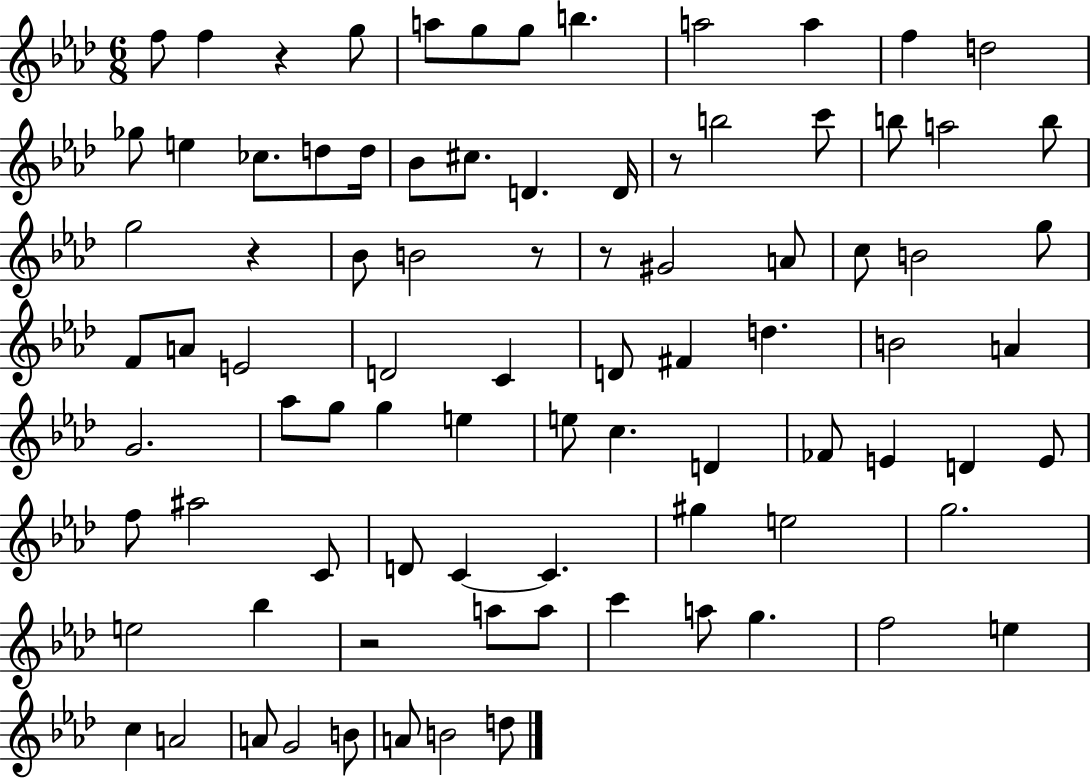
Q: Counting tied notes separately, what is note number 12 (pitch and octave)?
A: Gb5